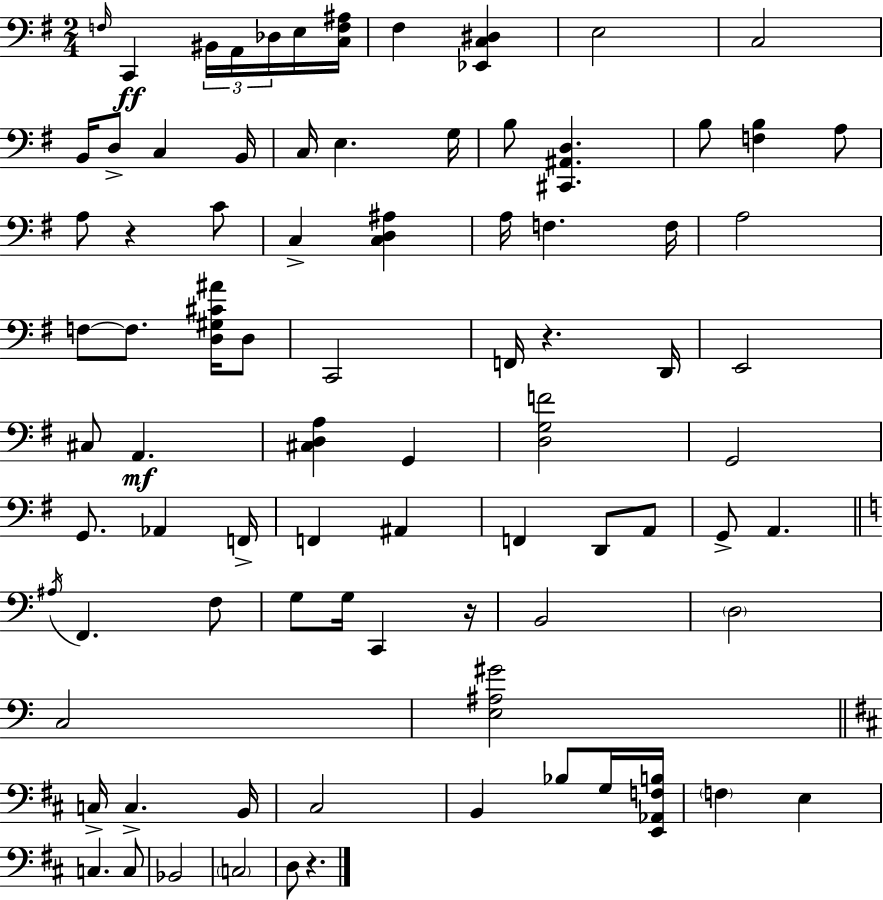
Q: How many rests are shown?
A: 4